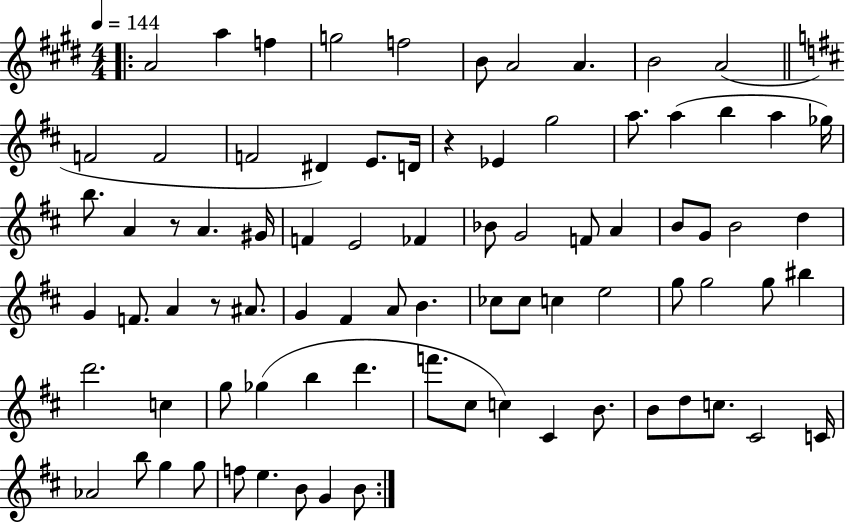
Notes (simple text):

A4/h A5/q F5/q G5/h F5/h B4/e A4/h A4/q. B4/h A4/h F4/h F4/h F4/h D#4/q E4/e. D4/s R/q Eb4/q G5/h A5/e. A5/q B5/q A5/q Gb5/s B5/e. A4/q R/e A4/q. G#4/s F4/q E4/h Fb4/q Bb4/e G4/h F4/e A4/q B4/e G4/e B4/h D5/q G4/q F4/e. A4/q R/e A#4/e. G4/q F#4/q A4/e B4/q. Cb5/e Cb5/e C5/q E5/h G5/e G5/h G5/e B#5/q D6/h. C5/q G5/e Gb5/q B5/q D6/q. F6/e. C#5/e C5/q C#4/q B4/e. B4/e D5/e C5/e. C#4/h C4/s Ab4/h B5/e G5/q G5/e F5/e E5/q. B4/e G4/q B4/e